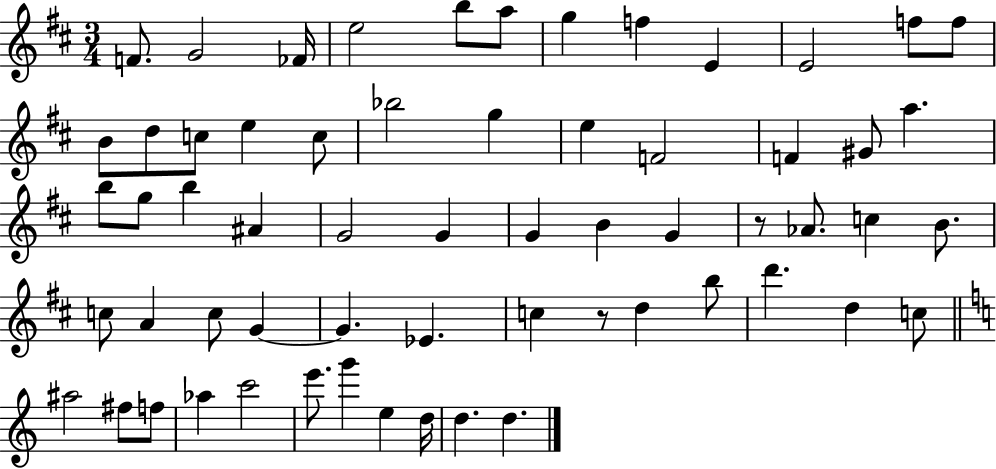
F4/e. G4/h Fb4/s E5/h B5/e A5/e G5/q F5/q E4/q E4/h F5/e F5/e B4/e D5/e C5/e E5/q C5/e Bb5/h G5/q E5/q F4/h F4/q G#4/e A5/q. B5/e G5/e B5/q A#4/q G4/h G4/q G4/q B4/q G4/q R/e Ab4/e. C5/q B4/e. C5/e A4/q C5/e G4/q G4/q. Eb4/q. C5/q R/e D5/q B5/e D6/q. D5/q C5/e A#5/h F#5/e F5/e Ab5/q C6/h E6/e. G6/q E5/q D5/s D5/q. D5/q.